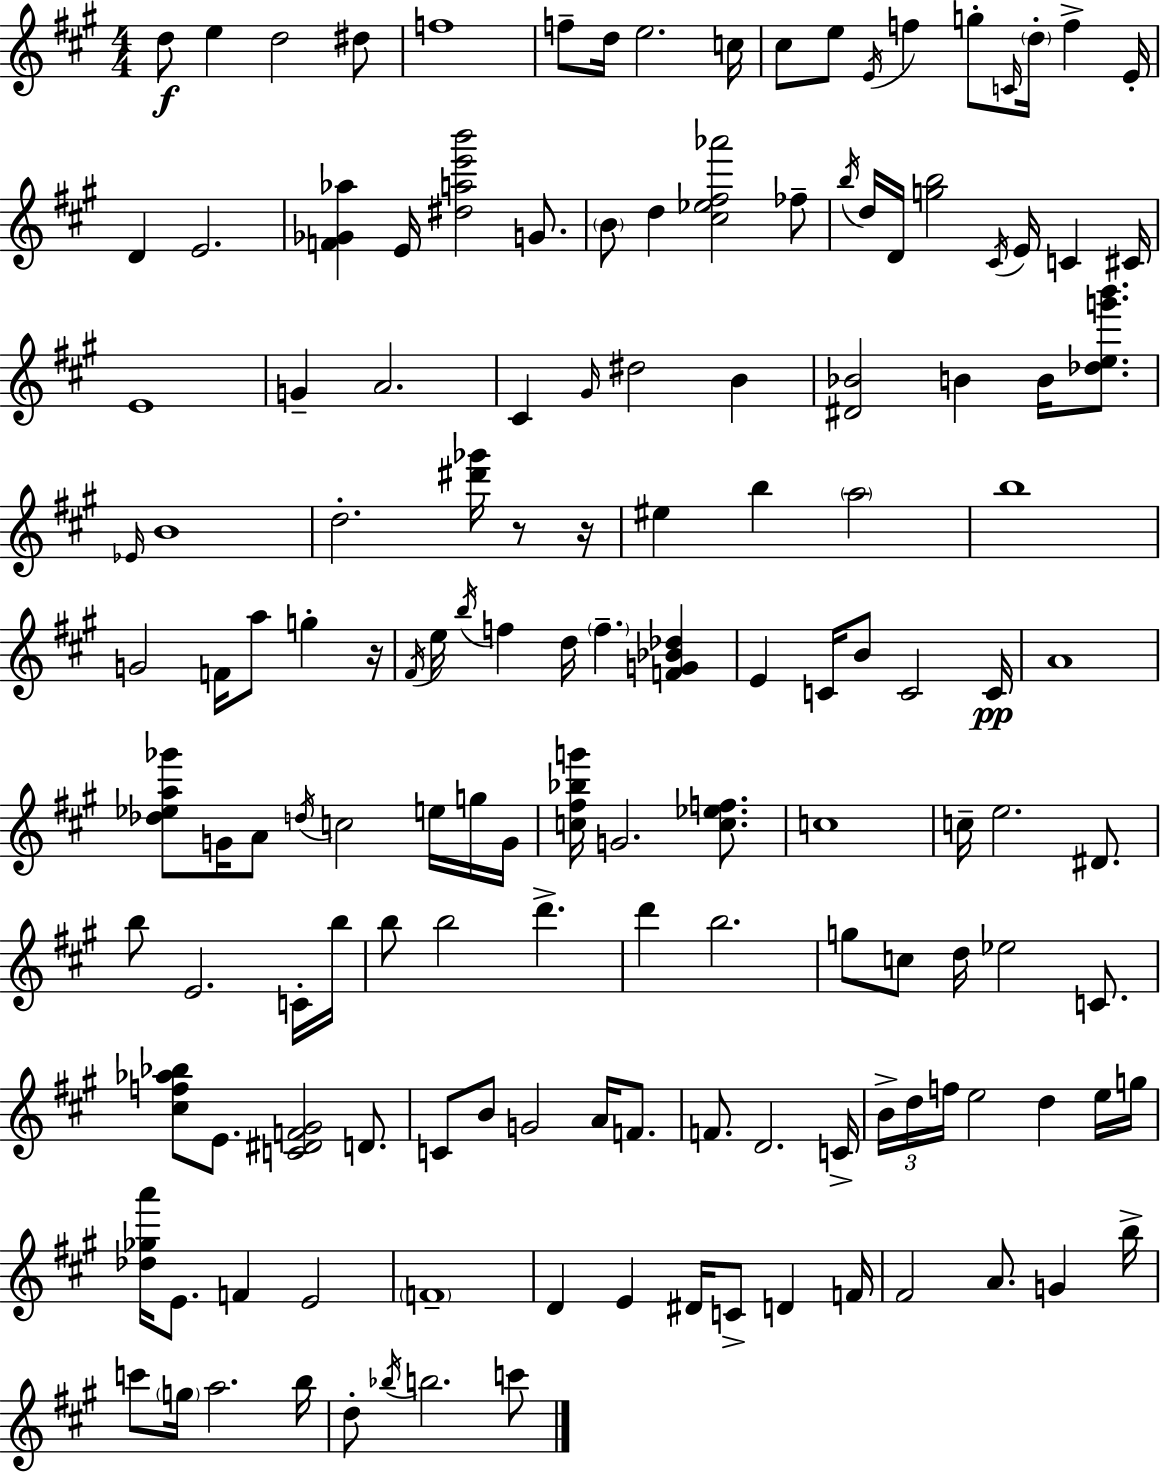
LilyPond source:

{
  \clef treble
  \numericTimeSignature
  \time 4/4
  \key a \major
  d''8\f e''4 d''2 dis''8 | f''1 | f''8-- d''16 e''2. c''16 | cis''8 e''8 \acciaccatura { e'16 } f''4 g''8-. \grace { c'16 } \parenthesize d''16-. f''4-> e'16-. | \break d'4 e'2. | <f' ges' aes''>4 e'16 <dis'' a'' e''' b'''>2 g'8. | \parenthesize b'8 d''4 <cis'' ees'' fis'' aes'''>2 fes''8-- | \acciaccatura { b''16 } d''16 d'16 <g'' b''>2 \acciaccatura { cis'16 } e'16 c'4 cis'16 | \break e'1 | g'4-- a'2. | cis'4 \grace { gis'16 } dis''2 b'4 | <dis' bes'>2 b'4 b'16 <des'' e'' g''' b'''>8. | \break \grace { ees'16 } b'1 | d''2.-. <dis''' ges'''>16 r8 r16 | eis''4 b''4 \parenthesize a''2 | b''1 | \break g'2 f'16 a''8 g''4-. r16 | \acciaccatura { fis'16 } e''16 \acciaccatura { b''16 } f''4 d''16 \parenthesize f''4.-- <f' g' bes' des''>4 | e'4 c'16 b'8 c'2 c'16\pp | a'1 | \break <des'' ees'' a'' ges'''>8 g'16 a'8 \acciaccatura { d''16 } c''2 e''16 g''16 g'16 | <c'' fis'' bes'' g'''>16 g'2. <c'' ees'' f''>8. | c''1 | c''16-- e''2. dis'8. | \break b''8 e'2. c'16-. b''16 | b''8 b''2 d'''4.-> | d'''4 b''2. | g''8 c''8 d''16 ees''2 c'8. | \break <cis'' f'' aes'' bes''>8 e'8. <c' dis' f' gis'>2 d'8. | c'8 b'8 g'2 a'16 f'8. | f'8. d'2. c'16-> | \tuplet 3/2 { b'16-> d''16 f''16 } e''2 d''4 e''16 g''16 | \break <des'' ges'' a'''>16 e'8. f'4 e'2 | \parenthesize f'1-- | d'4 e'4 dis'16 c'8-> d'4 f'16 | fis'2 a'8. g'4 b''16-> | \break c'''8 \parenthesize g''16 a''2. b''16 | d''8-. \acciaccatura { bes''16 } b''2. c'''8 | \bar "|."
}